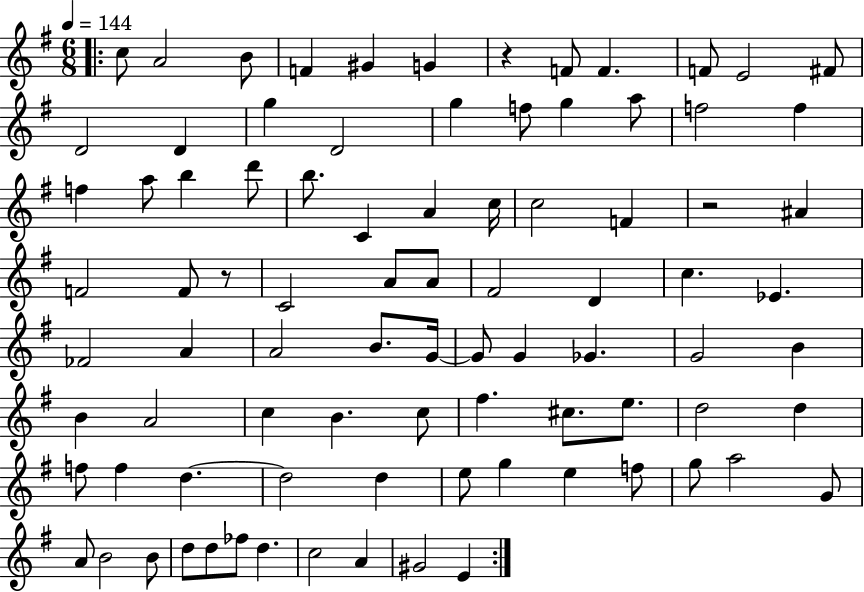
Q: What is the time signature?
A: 6/8